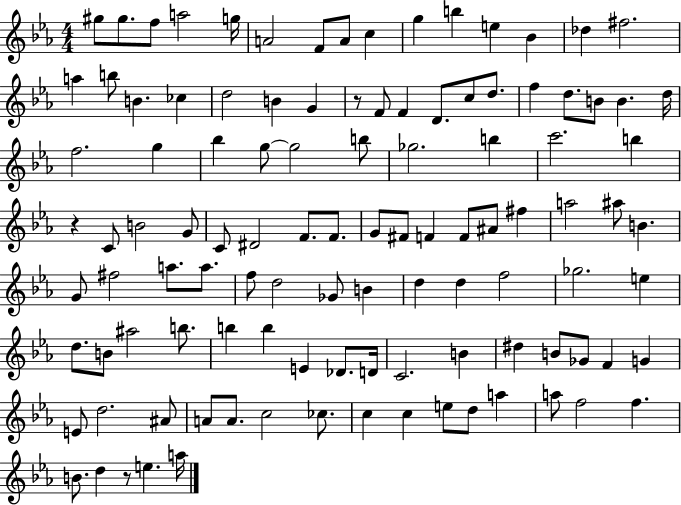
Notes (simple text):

G#5/e G#5/e. F5/e A5/h G5/s A4/h F4/e A4/e C5/q G5/q B5/q E5/q Bb4/q Db5/q F#5/h. A5/q B5/e B4/q. Cb5/q D5/h B4/q G4/q R/e F4/e F4/q D4/e. C5/e D5/e. F5/q D5/e. B4/e B4/q. D5/s F5/h. G5/q Bb5/q G5/e G5/h B5/e Gb5/h. B5/q C6/h. B5/q R/q C4/e B4/h G4/e C4/e D#4/h F4/e. F4/e. G4/e F#4/e F4/q F4/e A#4/e F#5/q A5/h A#5/e B4/q. G4/e F#5/h A5/e. A5/e. F5/e D5/h Gb4/e B4/q D5/q D5/q F5/h Gb5/h. E5/q D5/e. B4/e A#5/h B5/e. B5/q B5/q E4/q Db4/e. D4/s C4/h. B4/q D#5/q B4/e Gb4/e F4/q G4/q E4/e D5/h. A#4/e A4/e A4/e. C5/h Cb5/e. C5/q C5/q E5/e D5/e A5/q A5/e F5/h F5/q. B4/e. D5/q R/e E5/q. A5/s